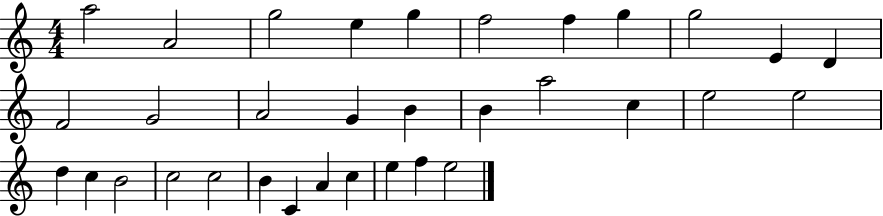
X:1
T:
M:4/4
L:1/8
K:C
a4 A4 | g4 e2 g2 | f4 f2 g2 | g4 E2 D2 |
F4 G4 | A4 G2 B2 | B2 a4 c2 | e4 e4 |
d2 c2 B4 | c4 c4 | B2 C2 A2 c2 | e2 f2 e4 |]